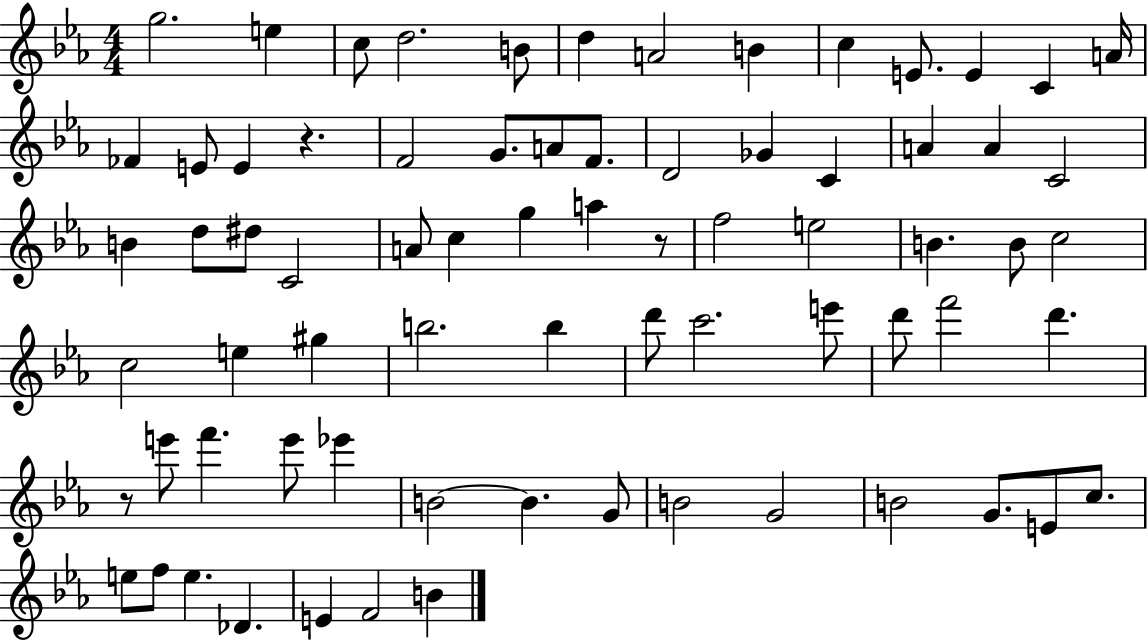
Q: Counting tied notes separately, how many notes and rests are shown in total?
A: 73